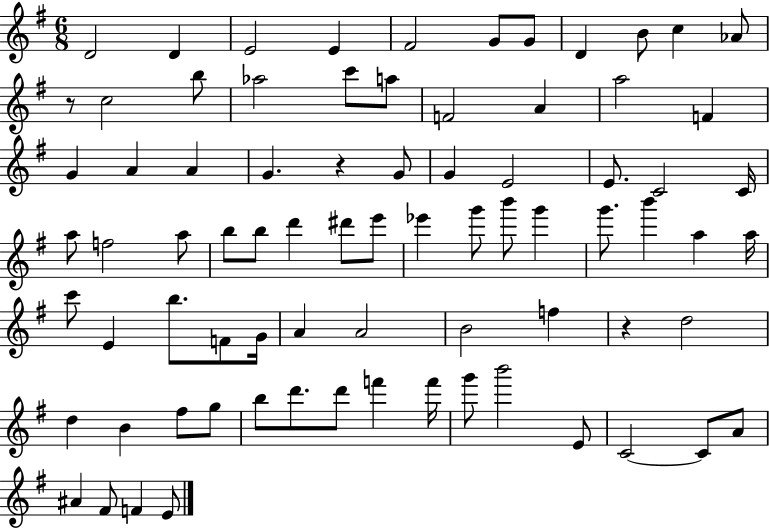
D4/h D4/q E4/h E4/q F#4/h G4/e G4/e D4/q B4/e C5/q Ab4/e R/e C5/h B5/e Ab5/h C6/e A5/e F4/h A4/q A5/h F4/q G4/q A4/q A4/q G4/q. R/q G4/e G4/q E4/h E4/e. C4/h C4/s A5/e F5/h A5/e B5/e B5/e D6/q D#6/e E6/e Eb6/q G6/e B6/e G6/q G6/e. B6/q A5/q A5/s C6/e E4/q B5/e. F4/e G4/s A4/q A4/h B4/h F5/q R/q D5/h D5/q B4/q F#5/e G5/e B5/e D6/e. D6/e F6/q F6/s G6/e B6/h E4/e C4/h C4/e A4/e A#4/q F#4/e F4/q E4/e